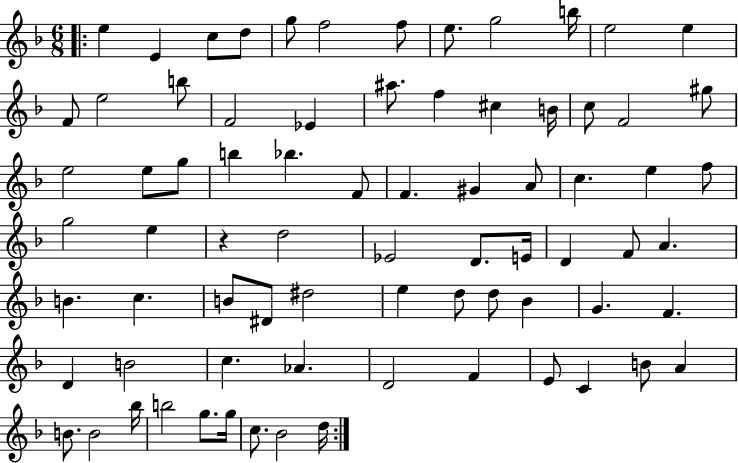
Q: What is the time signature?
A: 6/8